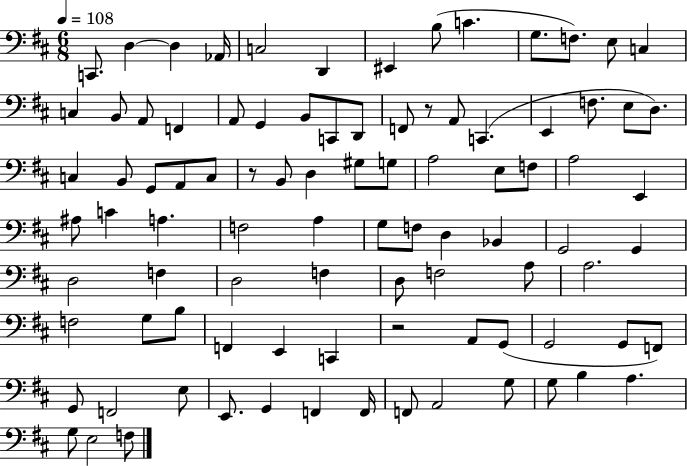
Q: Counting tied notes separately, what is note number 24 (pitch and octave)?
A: A2